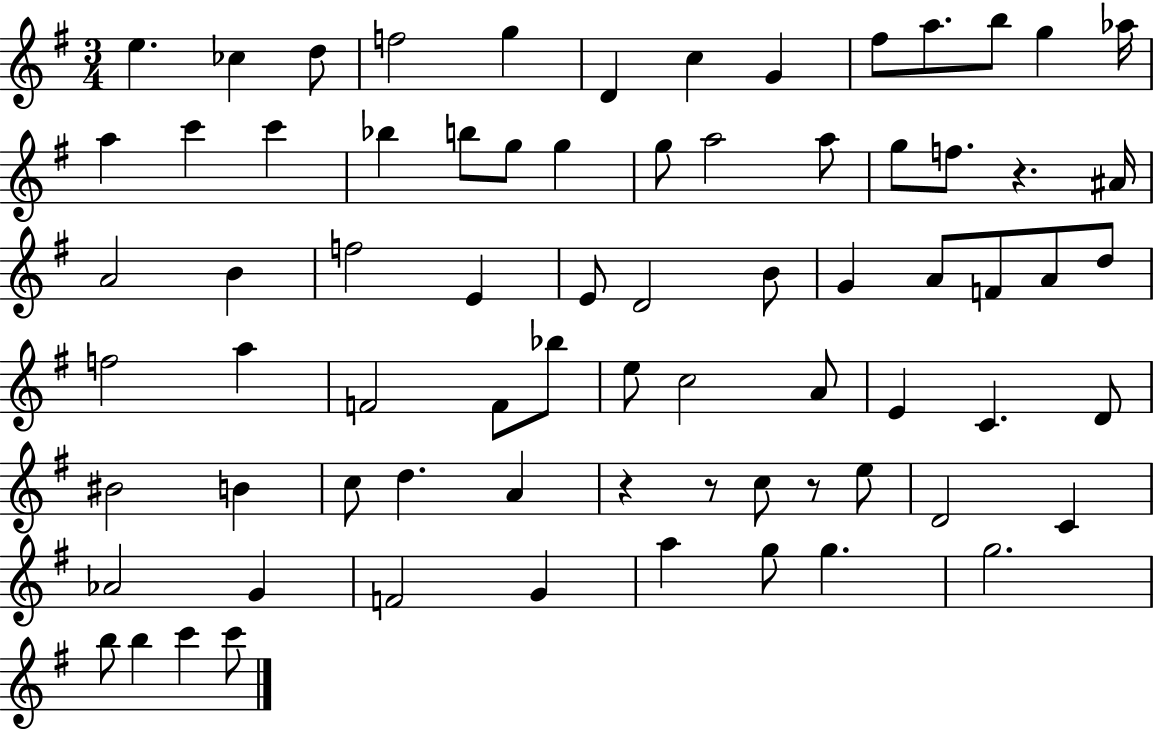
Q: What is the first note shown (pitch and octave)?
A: E5